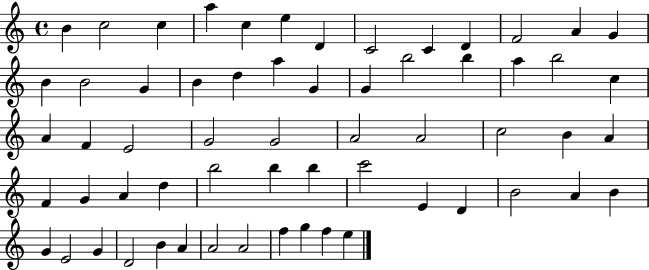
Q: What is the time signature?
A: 4/4